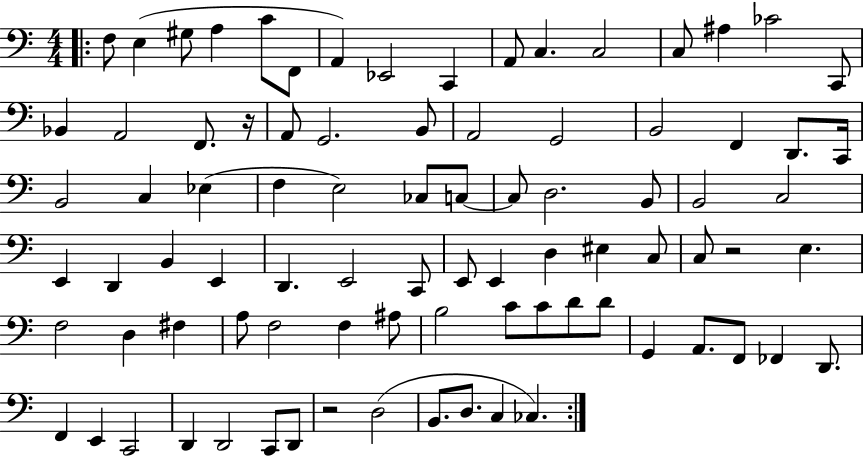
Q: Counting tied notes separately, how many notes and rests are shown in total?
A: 86